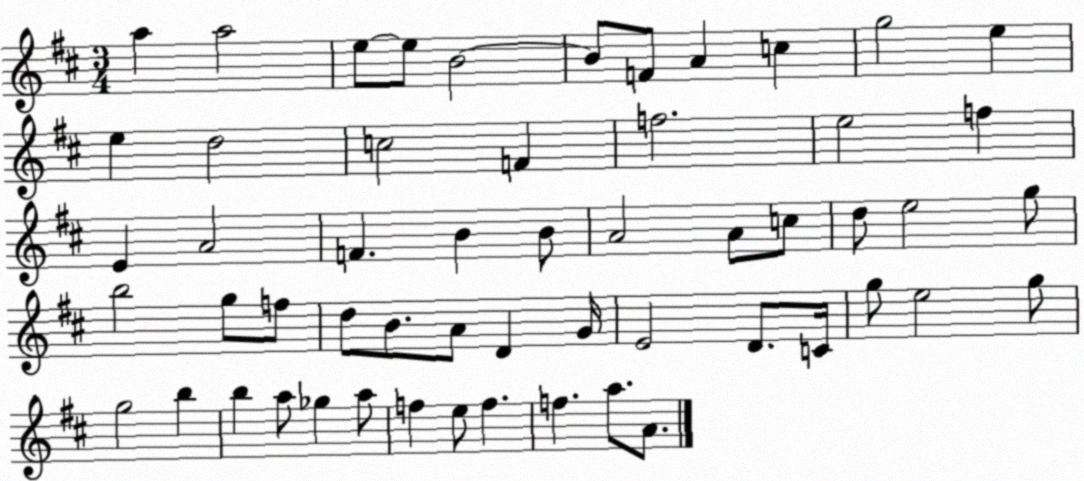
X:1
T:
M:3/4
L:1/8
K:D
a2 a4 | e- e B4- | B =F A2 =c2 | g4 e2 |
e2 d4 | =c4 =F2 | =f6 | e4 =f2 |
E2 A4 | =F3 B2 B | A4 A =c | d e4 g |
b4 g =f | d B3/2 A D2 G/2 | E4 D3/2 =C/2 | g e4 g |
g4 b2 | b2 a _g2 a | =f2 e =f3 | =f3 a3/2 A3/2 |]